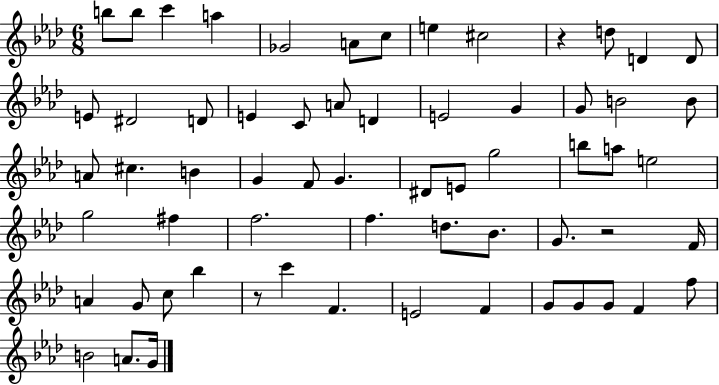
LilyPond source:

{
  \clef treble
  \numericTimeSignature
  \time 6/8
  \key aes \major
  b''8 b''8 c'''4 a''4 | ges'2 a'8 c''8 | e''4 cis''2 | r4 d''8 d'4 d'8 | \break e'8 dis'2 d'8 | e'4 c'8 a'8 d'4 | e'2 g'4 | g'8 b'2 b'8 | \break a'8 cis''4. b'4 | g'4 f'8 g'4. | dis'8 e'8 g''2 | b''8 a''8 e''2 | \break g''2 fis''4 | f''2. | f''4. d''8. bes'8. | g'8. r2 f'16 | \break a'4 g'8 c''8 bes''4 | r8 c'''4 f'4. | e'2 f'4 | g'8 g'8 g'8 f'4 f''8 | \break b'2 a'8. g'16 | \bar "|."
}